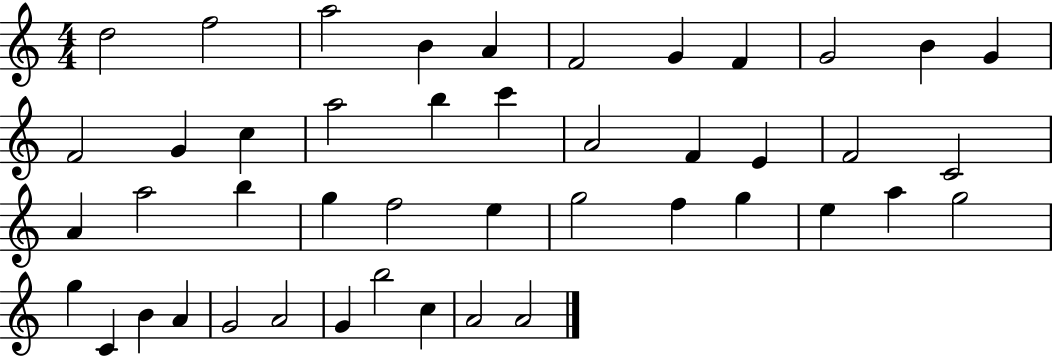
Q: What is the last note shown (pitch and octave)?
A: A4